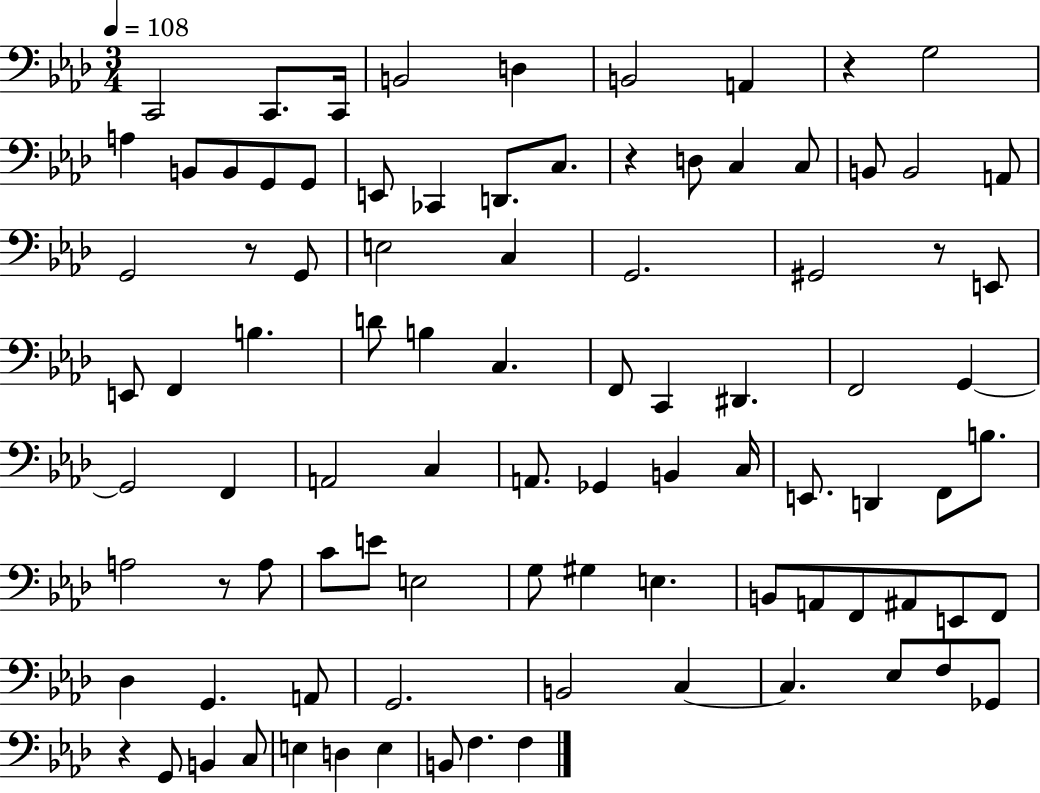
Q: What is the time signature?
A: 3/4